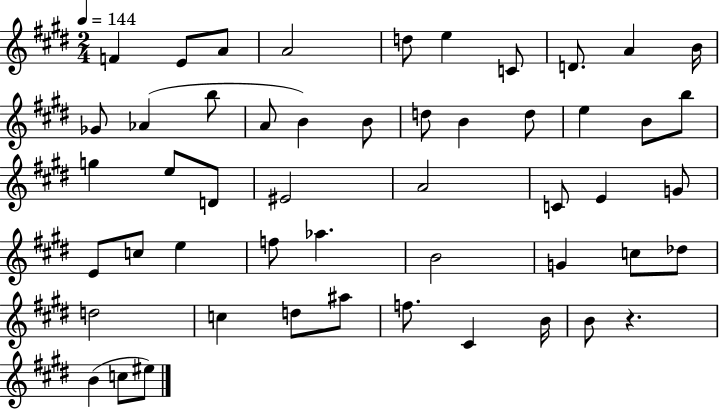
F4/q E4/e A4/e A4/h D5/e E5/q C4/e D4/e. A4/q B4/s Gb4/e Ab4/q B5/e A4/e B4/q B4/e D5/e B4/q D5/e E5/q B4/e B5/e G5/q E5/e D4/e E#4/h A4/h C4/e E4/q G4/e E4/e C5/e E5/q F5/e Ab5/q. B4/h G4/q C5/e Db5/e D5/h C5/q D5/e A#5/e F5/e. C#4/q B4/s B4/e R/q. B4/q C5/e E#5/e